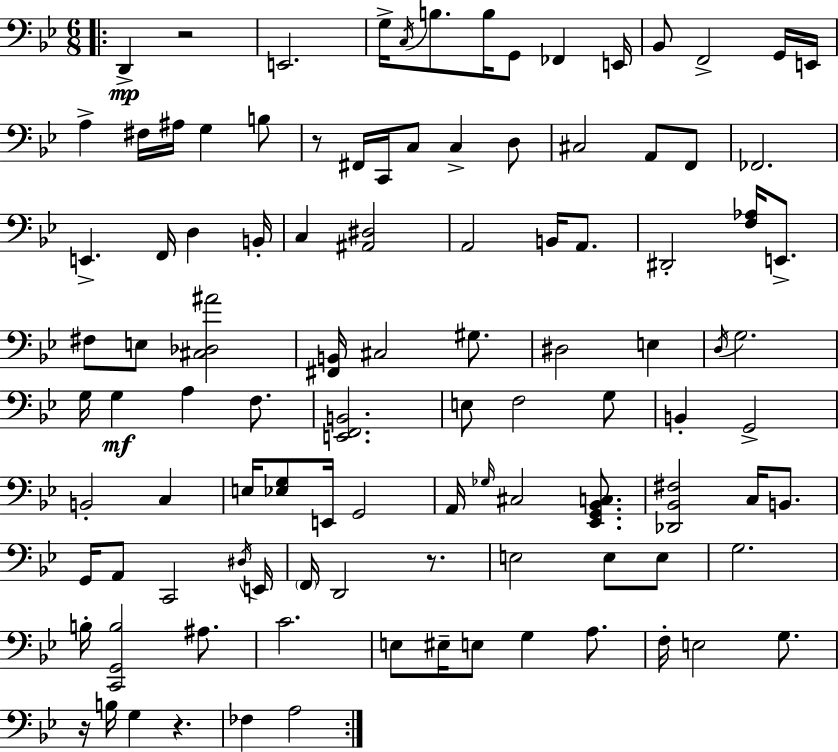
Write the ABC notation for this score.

X:1
T:
M:6/8
L:1/8
K:Bb clef=bass
|: !mp!!accent!D,,2 z4 | =E,,6 | !accent!G,/2 {/C,/2} =B,3/2 =B,/2 G,, _F,,2 =E,,/2 | B,, !accent!F,,4 G,,/2 =E,,/2 |
!accent!A,2 ^F,/2 ^A,/2 G,2 =B, | z ^F,,/2 C,,/2 C, !accent!C,2 D, | ^C,4 A,, F,, | _F,,6 |
!accent!=E,,3 F,,/2 D,2 .=B,,/2 | C,2 [^A,,^D,]4 | A,,4 =B,,/2 A,,3/2 | .^D,,4 [F,_A,]/2 !accent!=E,,3/2 |
^F, =E, [^C,_D,^A]4 | [^F,,=B,,]/2 ^C,4 ^G,3/2 | ^D,4 =E,2 | {/D,/2} G,6 |
G,/2 !mf!G,2 A,2 F,3/2 | [=E,,F,,=B,,]6 | =E, F,4 G, | .=B,,2 !accent!G,,4 |
.=B,,4 C,2 | =E,/2 [_E,G,] =E,,/2 G,,4 | A,,/2 {_G,/2} ^C,4 [E,,=G,,B,,=C,]3/2 | [_D,,B,,^F,]4 C,/2 =B,,3/2 |
G,,/2 A,, C,,4 {/^D,/2} =E,,/2 | F,,/2 D,,4 z3/2 | =E,4 =E, =E, | G,6 |
.=B,/2 [C,,G,,=B,]4 ^A,3/2 | C6 | =E, !tenuto!^E,/2 =E, G,2 A,3/2 | .F,/2 =E,4 G,3/2 |
z/2 =B,/2 G,2 z3 | _F,2 A,4 :|